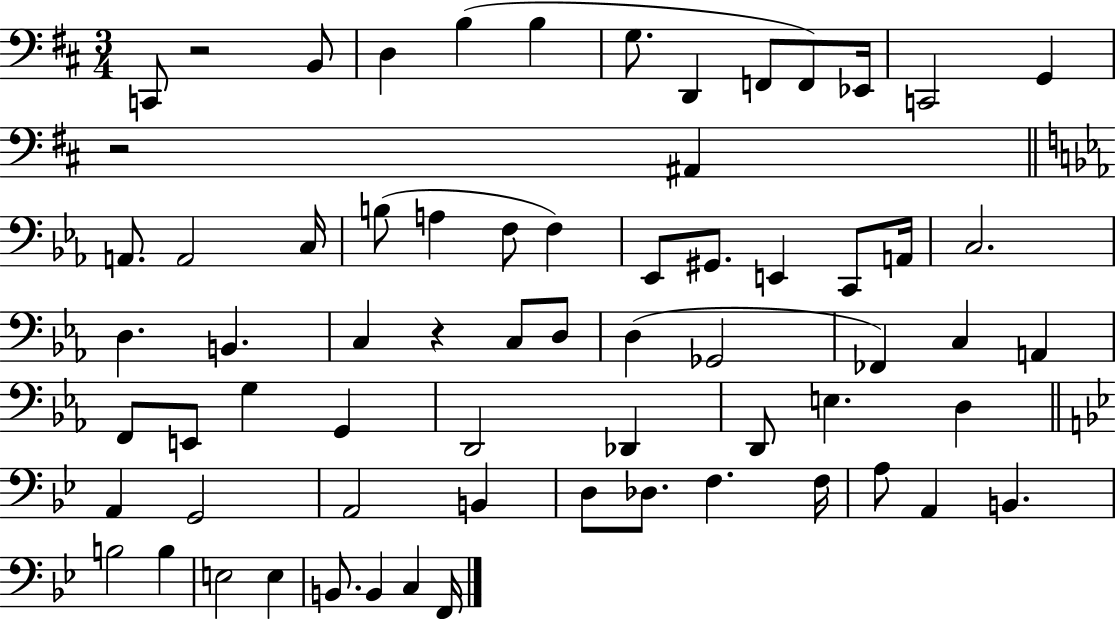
X:1
T:
M:3/4
L:1/8
K:D clef=bass
=C,, z4 B,, | D,2 (B,2 B,2 | G,3/2 D,,2 =F,, =F,,) _E,,/2 | =C,,4 G,,2 |
z4 ^A,,2 ||
K:Cm clef=bass
=A,,3/2 =A,,4 C,/2 | (=B, =A,2 F, F,2) | E,, ^G,,3/2 =E,,2 C,, =A,,/2 | C,6 |
D,3 =B,,3 | C,2 z2 C, D, | (D,2 _G,,4 | _F,,2) C,2 =A,,2 |
F,, =E,, G,2 G,,2 | D,,4 _D,,2 | D,, =E,3 D,2 ||
K:Gm clef=bass
A,,2 G,,4 | A,,4 =B,,2 | D, _D,3/2 F,3 F,/2 | A, A,,2 =B,,3 |
=B,4 =B,2 | =E,4 =E,2 | =B,,3/2 =B,,2 C,2 F,,/2 |]